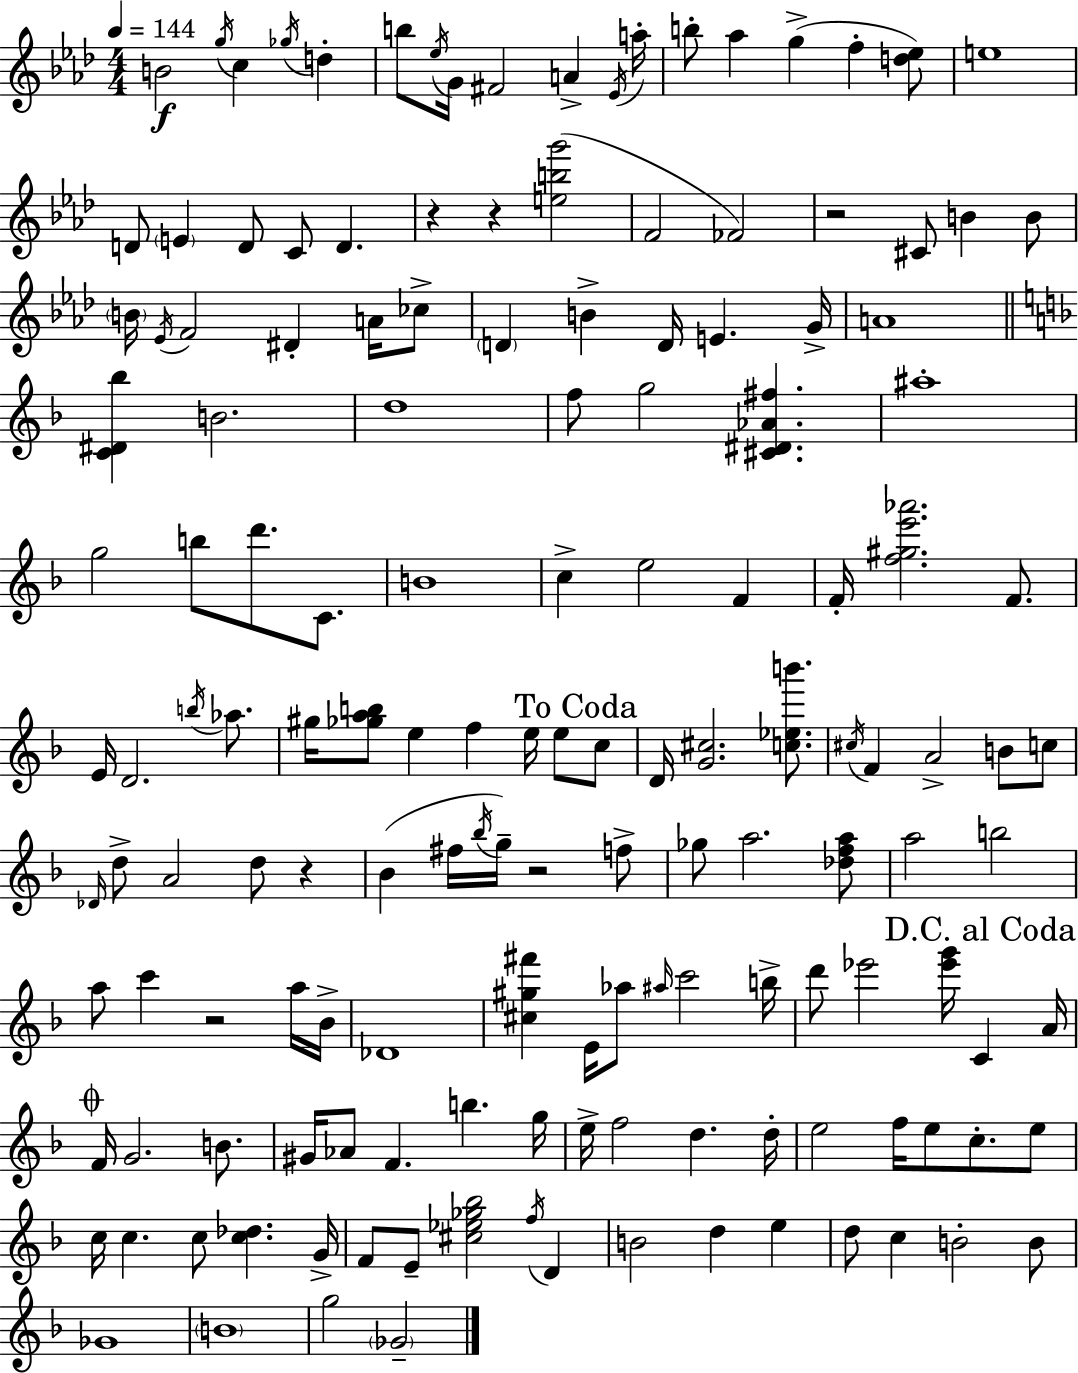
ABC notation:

X:1
T:
M:4/4
L:1/8
Q:1/4=144
K:Fm
!f!=B4 {/g/2} c2 {/_g/2} .=d2 | =b {/e/2} G/2 ^F4 !accent!=A2 {/E/2} .=a/2 | .=b a2 (!accent!g2 .f2 [=de]) | =e8 |
=D =E2 =D C =D3 | z2 z2 ([=e=bg']4 | F4 _F4) | z4 ^C =B2 =B |
=B/2 {/E/2} F4 .^D2 =A/2 !accent!_c | =D2 !accent!=B2 =D/2 =E3 !accent!G/2 | =A8 ||
K:Dm
[C^Db]2 =B6 | d8 | f g4 [^C^D_A^f]3 | .^a8 |
g4 =b d'3/2 C3/2 | =B8 | !accent!c2 e4 F2 | .F/2 [f^ge'_a']6 F3/2 |
E/2 D6 {/=b/2} _a3/2 | ^g/2 [_ga=b] e2 f2 e/2 e c "^To Coda"| D/2 [G^c]6 [=c_e=b']3/2 | {/^c/2} F2 !accent!A4 =B =c |
{_D/2} !accent!=d A4 =d z2 | (B2 ^f/2 {/b/2} !tenuto!g/2) z4 !accent!=f | _g a6 [_dfa] | a4 =b4 |
a c'2 z4 a/2 !accent!B/2 | _D8 | [^c^g^f']2 E/2 _a {^a/2} =c'4 !accent!=b/2 | d' _e'4 [_e'g']/2 C2 A/2 "^D.C. al Coda"|
!coda!F/2 G6 =B3/2 | ^G/2 _A F3 =b3 =g/2 | !accent!e/2 f4 d3 .d/2 | e4 f/2 e .c3/2 e |
c/2 c3 c [c_d]3 !accent!G/2 | F !tenuto!E [^c_e_gb]4 {/f/2} D2 | =B4 d2 e2 | d c2 .=B4 =B |
_G8 | =B8 | g4 !tenuto!_G4 |]